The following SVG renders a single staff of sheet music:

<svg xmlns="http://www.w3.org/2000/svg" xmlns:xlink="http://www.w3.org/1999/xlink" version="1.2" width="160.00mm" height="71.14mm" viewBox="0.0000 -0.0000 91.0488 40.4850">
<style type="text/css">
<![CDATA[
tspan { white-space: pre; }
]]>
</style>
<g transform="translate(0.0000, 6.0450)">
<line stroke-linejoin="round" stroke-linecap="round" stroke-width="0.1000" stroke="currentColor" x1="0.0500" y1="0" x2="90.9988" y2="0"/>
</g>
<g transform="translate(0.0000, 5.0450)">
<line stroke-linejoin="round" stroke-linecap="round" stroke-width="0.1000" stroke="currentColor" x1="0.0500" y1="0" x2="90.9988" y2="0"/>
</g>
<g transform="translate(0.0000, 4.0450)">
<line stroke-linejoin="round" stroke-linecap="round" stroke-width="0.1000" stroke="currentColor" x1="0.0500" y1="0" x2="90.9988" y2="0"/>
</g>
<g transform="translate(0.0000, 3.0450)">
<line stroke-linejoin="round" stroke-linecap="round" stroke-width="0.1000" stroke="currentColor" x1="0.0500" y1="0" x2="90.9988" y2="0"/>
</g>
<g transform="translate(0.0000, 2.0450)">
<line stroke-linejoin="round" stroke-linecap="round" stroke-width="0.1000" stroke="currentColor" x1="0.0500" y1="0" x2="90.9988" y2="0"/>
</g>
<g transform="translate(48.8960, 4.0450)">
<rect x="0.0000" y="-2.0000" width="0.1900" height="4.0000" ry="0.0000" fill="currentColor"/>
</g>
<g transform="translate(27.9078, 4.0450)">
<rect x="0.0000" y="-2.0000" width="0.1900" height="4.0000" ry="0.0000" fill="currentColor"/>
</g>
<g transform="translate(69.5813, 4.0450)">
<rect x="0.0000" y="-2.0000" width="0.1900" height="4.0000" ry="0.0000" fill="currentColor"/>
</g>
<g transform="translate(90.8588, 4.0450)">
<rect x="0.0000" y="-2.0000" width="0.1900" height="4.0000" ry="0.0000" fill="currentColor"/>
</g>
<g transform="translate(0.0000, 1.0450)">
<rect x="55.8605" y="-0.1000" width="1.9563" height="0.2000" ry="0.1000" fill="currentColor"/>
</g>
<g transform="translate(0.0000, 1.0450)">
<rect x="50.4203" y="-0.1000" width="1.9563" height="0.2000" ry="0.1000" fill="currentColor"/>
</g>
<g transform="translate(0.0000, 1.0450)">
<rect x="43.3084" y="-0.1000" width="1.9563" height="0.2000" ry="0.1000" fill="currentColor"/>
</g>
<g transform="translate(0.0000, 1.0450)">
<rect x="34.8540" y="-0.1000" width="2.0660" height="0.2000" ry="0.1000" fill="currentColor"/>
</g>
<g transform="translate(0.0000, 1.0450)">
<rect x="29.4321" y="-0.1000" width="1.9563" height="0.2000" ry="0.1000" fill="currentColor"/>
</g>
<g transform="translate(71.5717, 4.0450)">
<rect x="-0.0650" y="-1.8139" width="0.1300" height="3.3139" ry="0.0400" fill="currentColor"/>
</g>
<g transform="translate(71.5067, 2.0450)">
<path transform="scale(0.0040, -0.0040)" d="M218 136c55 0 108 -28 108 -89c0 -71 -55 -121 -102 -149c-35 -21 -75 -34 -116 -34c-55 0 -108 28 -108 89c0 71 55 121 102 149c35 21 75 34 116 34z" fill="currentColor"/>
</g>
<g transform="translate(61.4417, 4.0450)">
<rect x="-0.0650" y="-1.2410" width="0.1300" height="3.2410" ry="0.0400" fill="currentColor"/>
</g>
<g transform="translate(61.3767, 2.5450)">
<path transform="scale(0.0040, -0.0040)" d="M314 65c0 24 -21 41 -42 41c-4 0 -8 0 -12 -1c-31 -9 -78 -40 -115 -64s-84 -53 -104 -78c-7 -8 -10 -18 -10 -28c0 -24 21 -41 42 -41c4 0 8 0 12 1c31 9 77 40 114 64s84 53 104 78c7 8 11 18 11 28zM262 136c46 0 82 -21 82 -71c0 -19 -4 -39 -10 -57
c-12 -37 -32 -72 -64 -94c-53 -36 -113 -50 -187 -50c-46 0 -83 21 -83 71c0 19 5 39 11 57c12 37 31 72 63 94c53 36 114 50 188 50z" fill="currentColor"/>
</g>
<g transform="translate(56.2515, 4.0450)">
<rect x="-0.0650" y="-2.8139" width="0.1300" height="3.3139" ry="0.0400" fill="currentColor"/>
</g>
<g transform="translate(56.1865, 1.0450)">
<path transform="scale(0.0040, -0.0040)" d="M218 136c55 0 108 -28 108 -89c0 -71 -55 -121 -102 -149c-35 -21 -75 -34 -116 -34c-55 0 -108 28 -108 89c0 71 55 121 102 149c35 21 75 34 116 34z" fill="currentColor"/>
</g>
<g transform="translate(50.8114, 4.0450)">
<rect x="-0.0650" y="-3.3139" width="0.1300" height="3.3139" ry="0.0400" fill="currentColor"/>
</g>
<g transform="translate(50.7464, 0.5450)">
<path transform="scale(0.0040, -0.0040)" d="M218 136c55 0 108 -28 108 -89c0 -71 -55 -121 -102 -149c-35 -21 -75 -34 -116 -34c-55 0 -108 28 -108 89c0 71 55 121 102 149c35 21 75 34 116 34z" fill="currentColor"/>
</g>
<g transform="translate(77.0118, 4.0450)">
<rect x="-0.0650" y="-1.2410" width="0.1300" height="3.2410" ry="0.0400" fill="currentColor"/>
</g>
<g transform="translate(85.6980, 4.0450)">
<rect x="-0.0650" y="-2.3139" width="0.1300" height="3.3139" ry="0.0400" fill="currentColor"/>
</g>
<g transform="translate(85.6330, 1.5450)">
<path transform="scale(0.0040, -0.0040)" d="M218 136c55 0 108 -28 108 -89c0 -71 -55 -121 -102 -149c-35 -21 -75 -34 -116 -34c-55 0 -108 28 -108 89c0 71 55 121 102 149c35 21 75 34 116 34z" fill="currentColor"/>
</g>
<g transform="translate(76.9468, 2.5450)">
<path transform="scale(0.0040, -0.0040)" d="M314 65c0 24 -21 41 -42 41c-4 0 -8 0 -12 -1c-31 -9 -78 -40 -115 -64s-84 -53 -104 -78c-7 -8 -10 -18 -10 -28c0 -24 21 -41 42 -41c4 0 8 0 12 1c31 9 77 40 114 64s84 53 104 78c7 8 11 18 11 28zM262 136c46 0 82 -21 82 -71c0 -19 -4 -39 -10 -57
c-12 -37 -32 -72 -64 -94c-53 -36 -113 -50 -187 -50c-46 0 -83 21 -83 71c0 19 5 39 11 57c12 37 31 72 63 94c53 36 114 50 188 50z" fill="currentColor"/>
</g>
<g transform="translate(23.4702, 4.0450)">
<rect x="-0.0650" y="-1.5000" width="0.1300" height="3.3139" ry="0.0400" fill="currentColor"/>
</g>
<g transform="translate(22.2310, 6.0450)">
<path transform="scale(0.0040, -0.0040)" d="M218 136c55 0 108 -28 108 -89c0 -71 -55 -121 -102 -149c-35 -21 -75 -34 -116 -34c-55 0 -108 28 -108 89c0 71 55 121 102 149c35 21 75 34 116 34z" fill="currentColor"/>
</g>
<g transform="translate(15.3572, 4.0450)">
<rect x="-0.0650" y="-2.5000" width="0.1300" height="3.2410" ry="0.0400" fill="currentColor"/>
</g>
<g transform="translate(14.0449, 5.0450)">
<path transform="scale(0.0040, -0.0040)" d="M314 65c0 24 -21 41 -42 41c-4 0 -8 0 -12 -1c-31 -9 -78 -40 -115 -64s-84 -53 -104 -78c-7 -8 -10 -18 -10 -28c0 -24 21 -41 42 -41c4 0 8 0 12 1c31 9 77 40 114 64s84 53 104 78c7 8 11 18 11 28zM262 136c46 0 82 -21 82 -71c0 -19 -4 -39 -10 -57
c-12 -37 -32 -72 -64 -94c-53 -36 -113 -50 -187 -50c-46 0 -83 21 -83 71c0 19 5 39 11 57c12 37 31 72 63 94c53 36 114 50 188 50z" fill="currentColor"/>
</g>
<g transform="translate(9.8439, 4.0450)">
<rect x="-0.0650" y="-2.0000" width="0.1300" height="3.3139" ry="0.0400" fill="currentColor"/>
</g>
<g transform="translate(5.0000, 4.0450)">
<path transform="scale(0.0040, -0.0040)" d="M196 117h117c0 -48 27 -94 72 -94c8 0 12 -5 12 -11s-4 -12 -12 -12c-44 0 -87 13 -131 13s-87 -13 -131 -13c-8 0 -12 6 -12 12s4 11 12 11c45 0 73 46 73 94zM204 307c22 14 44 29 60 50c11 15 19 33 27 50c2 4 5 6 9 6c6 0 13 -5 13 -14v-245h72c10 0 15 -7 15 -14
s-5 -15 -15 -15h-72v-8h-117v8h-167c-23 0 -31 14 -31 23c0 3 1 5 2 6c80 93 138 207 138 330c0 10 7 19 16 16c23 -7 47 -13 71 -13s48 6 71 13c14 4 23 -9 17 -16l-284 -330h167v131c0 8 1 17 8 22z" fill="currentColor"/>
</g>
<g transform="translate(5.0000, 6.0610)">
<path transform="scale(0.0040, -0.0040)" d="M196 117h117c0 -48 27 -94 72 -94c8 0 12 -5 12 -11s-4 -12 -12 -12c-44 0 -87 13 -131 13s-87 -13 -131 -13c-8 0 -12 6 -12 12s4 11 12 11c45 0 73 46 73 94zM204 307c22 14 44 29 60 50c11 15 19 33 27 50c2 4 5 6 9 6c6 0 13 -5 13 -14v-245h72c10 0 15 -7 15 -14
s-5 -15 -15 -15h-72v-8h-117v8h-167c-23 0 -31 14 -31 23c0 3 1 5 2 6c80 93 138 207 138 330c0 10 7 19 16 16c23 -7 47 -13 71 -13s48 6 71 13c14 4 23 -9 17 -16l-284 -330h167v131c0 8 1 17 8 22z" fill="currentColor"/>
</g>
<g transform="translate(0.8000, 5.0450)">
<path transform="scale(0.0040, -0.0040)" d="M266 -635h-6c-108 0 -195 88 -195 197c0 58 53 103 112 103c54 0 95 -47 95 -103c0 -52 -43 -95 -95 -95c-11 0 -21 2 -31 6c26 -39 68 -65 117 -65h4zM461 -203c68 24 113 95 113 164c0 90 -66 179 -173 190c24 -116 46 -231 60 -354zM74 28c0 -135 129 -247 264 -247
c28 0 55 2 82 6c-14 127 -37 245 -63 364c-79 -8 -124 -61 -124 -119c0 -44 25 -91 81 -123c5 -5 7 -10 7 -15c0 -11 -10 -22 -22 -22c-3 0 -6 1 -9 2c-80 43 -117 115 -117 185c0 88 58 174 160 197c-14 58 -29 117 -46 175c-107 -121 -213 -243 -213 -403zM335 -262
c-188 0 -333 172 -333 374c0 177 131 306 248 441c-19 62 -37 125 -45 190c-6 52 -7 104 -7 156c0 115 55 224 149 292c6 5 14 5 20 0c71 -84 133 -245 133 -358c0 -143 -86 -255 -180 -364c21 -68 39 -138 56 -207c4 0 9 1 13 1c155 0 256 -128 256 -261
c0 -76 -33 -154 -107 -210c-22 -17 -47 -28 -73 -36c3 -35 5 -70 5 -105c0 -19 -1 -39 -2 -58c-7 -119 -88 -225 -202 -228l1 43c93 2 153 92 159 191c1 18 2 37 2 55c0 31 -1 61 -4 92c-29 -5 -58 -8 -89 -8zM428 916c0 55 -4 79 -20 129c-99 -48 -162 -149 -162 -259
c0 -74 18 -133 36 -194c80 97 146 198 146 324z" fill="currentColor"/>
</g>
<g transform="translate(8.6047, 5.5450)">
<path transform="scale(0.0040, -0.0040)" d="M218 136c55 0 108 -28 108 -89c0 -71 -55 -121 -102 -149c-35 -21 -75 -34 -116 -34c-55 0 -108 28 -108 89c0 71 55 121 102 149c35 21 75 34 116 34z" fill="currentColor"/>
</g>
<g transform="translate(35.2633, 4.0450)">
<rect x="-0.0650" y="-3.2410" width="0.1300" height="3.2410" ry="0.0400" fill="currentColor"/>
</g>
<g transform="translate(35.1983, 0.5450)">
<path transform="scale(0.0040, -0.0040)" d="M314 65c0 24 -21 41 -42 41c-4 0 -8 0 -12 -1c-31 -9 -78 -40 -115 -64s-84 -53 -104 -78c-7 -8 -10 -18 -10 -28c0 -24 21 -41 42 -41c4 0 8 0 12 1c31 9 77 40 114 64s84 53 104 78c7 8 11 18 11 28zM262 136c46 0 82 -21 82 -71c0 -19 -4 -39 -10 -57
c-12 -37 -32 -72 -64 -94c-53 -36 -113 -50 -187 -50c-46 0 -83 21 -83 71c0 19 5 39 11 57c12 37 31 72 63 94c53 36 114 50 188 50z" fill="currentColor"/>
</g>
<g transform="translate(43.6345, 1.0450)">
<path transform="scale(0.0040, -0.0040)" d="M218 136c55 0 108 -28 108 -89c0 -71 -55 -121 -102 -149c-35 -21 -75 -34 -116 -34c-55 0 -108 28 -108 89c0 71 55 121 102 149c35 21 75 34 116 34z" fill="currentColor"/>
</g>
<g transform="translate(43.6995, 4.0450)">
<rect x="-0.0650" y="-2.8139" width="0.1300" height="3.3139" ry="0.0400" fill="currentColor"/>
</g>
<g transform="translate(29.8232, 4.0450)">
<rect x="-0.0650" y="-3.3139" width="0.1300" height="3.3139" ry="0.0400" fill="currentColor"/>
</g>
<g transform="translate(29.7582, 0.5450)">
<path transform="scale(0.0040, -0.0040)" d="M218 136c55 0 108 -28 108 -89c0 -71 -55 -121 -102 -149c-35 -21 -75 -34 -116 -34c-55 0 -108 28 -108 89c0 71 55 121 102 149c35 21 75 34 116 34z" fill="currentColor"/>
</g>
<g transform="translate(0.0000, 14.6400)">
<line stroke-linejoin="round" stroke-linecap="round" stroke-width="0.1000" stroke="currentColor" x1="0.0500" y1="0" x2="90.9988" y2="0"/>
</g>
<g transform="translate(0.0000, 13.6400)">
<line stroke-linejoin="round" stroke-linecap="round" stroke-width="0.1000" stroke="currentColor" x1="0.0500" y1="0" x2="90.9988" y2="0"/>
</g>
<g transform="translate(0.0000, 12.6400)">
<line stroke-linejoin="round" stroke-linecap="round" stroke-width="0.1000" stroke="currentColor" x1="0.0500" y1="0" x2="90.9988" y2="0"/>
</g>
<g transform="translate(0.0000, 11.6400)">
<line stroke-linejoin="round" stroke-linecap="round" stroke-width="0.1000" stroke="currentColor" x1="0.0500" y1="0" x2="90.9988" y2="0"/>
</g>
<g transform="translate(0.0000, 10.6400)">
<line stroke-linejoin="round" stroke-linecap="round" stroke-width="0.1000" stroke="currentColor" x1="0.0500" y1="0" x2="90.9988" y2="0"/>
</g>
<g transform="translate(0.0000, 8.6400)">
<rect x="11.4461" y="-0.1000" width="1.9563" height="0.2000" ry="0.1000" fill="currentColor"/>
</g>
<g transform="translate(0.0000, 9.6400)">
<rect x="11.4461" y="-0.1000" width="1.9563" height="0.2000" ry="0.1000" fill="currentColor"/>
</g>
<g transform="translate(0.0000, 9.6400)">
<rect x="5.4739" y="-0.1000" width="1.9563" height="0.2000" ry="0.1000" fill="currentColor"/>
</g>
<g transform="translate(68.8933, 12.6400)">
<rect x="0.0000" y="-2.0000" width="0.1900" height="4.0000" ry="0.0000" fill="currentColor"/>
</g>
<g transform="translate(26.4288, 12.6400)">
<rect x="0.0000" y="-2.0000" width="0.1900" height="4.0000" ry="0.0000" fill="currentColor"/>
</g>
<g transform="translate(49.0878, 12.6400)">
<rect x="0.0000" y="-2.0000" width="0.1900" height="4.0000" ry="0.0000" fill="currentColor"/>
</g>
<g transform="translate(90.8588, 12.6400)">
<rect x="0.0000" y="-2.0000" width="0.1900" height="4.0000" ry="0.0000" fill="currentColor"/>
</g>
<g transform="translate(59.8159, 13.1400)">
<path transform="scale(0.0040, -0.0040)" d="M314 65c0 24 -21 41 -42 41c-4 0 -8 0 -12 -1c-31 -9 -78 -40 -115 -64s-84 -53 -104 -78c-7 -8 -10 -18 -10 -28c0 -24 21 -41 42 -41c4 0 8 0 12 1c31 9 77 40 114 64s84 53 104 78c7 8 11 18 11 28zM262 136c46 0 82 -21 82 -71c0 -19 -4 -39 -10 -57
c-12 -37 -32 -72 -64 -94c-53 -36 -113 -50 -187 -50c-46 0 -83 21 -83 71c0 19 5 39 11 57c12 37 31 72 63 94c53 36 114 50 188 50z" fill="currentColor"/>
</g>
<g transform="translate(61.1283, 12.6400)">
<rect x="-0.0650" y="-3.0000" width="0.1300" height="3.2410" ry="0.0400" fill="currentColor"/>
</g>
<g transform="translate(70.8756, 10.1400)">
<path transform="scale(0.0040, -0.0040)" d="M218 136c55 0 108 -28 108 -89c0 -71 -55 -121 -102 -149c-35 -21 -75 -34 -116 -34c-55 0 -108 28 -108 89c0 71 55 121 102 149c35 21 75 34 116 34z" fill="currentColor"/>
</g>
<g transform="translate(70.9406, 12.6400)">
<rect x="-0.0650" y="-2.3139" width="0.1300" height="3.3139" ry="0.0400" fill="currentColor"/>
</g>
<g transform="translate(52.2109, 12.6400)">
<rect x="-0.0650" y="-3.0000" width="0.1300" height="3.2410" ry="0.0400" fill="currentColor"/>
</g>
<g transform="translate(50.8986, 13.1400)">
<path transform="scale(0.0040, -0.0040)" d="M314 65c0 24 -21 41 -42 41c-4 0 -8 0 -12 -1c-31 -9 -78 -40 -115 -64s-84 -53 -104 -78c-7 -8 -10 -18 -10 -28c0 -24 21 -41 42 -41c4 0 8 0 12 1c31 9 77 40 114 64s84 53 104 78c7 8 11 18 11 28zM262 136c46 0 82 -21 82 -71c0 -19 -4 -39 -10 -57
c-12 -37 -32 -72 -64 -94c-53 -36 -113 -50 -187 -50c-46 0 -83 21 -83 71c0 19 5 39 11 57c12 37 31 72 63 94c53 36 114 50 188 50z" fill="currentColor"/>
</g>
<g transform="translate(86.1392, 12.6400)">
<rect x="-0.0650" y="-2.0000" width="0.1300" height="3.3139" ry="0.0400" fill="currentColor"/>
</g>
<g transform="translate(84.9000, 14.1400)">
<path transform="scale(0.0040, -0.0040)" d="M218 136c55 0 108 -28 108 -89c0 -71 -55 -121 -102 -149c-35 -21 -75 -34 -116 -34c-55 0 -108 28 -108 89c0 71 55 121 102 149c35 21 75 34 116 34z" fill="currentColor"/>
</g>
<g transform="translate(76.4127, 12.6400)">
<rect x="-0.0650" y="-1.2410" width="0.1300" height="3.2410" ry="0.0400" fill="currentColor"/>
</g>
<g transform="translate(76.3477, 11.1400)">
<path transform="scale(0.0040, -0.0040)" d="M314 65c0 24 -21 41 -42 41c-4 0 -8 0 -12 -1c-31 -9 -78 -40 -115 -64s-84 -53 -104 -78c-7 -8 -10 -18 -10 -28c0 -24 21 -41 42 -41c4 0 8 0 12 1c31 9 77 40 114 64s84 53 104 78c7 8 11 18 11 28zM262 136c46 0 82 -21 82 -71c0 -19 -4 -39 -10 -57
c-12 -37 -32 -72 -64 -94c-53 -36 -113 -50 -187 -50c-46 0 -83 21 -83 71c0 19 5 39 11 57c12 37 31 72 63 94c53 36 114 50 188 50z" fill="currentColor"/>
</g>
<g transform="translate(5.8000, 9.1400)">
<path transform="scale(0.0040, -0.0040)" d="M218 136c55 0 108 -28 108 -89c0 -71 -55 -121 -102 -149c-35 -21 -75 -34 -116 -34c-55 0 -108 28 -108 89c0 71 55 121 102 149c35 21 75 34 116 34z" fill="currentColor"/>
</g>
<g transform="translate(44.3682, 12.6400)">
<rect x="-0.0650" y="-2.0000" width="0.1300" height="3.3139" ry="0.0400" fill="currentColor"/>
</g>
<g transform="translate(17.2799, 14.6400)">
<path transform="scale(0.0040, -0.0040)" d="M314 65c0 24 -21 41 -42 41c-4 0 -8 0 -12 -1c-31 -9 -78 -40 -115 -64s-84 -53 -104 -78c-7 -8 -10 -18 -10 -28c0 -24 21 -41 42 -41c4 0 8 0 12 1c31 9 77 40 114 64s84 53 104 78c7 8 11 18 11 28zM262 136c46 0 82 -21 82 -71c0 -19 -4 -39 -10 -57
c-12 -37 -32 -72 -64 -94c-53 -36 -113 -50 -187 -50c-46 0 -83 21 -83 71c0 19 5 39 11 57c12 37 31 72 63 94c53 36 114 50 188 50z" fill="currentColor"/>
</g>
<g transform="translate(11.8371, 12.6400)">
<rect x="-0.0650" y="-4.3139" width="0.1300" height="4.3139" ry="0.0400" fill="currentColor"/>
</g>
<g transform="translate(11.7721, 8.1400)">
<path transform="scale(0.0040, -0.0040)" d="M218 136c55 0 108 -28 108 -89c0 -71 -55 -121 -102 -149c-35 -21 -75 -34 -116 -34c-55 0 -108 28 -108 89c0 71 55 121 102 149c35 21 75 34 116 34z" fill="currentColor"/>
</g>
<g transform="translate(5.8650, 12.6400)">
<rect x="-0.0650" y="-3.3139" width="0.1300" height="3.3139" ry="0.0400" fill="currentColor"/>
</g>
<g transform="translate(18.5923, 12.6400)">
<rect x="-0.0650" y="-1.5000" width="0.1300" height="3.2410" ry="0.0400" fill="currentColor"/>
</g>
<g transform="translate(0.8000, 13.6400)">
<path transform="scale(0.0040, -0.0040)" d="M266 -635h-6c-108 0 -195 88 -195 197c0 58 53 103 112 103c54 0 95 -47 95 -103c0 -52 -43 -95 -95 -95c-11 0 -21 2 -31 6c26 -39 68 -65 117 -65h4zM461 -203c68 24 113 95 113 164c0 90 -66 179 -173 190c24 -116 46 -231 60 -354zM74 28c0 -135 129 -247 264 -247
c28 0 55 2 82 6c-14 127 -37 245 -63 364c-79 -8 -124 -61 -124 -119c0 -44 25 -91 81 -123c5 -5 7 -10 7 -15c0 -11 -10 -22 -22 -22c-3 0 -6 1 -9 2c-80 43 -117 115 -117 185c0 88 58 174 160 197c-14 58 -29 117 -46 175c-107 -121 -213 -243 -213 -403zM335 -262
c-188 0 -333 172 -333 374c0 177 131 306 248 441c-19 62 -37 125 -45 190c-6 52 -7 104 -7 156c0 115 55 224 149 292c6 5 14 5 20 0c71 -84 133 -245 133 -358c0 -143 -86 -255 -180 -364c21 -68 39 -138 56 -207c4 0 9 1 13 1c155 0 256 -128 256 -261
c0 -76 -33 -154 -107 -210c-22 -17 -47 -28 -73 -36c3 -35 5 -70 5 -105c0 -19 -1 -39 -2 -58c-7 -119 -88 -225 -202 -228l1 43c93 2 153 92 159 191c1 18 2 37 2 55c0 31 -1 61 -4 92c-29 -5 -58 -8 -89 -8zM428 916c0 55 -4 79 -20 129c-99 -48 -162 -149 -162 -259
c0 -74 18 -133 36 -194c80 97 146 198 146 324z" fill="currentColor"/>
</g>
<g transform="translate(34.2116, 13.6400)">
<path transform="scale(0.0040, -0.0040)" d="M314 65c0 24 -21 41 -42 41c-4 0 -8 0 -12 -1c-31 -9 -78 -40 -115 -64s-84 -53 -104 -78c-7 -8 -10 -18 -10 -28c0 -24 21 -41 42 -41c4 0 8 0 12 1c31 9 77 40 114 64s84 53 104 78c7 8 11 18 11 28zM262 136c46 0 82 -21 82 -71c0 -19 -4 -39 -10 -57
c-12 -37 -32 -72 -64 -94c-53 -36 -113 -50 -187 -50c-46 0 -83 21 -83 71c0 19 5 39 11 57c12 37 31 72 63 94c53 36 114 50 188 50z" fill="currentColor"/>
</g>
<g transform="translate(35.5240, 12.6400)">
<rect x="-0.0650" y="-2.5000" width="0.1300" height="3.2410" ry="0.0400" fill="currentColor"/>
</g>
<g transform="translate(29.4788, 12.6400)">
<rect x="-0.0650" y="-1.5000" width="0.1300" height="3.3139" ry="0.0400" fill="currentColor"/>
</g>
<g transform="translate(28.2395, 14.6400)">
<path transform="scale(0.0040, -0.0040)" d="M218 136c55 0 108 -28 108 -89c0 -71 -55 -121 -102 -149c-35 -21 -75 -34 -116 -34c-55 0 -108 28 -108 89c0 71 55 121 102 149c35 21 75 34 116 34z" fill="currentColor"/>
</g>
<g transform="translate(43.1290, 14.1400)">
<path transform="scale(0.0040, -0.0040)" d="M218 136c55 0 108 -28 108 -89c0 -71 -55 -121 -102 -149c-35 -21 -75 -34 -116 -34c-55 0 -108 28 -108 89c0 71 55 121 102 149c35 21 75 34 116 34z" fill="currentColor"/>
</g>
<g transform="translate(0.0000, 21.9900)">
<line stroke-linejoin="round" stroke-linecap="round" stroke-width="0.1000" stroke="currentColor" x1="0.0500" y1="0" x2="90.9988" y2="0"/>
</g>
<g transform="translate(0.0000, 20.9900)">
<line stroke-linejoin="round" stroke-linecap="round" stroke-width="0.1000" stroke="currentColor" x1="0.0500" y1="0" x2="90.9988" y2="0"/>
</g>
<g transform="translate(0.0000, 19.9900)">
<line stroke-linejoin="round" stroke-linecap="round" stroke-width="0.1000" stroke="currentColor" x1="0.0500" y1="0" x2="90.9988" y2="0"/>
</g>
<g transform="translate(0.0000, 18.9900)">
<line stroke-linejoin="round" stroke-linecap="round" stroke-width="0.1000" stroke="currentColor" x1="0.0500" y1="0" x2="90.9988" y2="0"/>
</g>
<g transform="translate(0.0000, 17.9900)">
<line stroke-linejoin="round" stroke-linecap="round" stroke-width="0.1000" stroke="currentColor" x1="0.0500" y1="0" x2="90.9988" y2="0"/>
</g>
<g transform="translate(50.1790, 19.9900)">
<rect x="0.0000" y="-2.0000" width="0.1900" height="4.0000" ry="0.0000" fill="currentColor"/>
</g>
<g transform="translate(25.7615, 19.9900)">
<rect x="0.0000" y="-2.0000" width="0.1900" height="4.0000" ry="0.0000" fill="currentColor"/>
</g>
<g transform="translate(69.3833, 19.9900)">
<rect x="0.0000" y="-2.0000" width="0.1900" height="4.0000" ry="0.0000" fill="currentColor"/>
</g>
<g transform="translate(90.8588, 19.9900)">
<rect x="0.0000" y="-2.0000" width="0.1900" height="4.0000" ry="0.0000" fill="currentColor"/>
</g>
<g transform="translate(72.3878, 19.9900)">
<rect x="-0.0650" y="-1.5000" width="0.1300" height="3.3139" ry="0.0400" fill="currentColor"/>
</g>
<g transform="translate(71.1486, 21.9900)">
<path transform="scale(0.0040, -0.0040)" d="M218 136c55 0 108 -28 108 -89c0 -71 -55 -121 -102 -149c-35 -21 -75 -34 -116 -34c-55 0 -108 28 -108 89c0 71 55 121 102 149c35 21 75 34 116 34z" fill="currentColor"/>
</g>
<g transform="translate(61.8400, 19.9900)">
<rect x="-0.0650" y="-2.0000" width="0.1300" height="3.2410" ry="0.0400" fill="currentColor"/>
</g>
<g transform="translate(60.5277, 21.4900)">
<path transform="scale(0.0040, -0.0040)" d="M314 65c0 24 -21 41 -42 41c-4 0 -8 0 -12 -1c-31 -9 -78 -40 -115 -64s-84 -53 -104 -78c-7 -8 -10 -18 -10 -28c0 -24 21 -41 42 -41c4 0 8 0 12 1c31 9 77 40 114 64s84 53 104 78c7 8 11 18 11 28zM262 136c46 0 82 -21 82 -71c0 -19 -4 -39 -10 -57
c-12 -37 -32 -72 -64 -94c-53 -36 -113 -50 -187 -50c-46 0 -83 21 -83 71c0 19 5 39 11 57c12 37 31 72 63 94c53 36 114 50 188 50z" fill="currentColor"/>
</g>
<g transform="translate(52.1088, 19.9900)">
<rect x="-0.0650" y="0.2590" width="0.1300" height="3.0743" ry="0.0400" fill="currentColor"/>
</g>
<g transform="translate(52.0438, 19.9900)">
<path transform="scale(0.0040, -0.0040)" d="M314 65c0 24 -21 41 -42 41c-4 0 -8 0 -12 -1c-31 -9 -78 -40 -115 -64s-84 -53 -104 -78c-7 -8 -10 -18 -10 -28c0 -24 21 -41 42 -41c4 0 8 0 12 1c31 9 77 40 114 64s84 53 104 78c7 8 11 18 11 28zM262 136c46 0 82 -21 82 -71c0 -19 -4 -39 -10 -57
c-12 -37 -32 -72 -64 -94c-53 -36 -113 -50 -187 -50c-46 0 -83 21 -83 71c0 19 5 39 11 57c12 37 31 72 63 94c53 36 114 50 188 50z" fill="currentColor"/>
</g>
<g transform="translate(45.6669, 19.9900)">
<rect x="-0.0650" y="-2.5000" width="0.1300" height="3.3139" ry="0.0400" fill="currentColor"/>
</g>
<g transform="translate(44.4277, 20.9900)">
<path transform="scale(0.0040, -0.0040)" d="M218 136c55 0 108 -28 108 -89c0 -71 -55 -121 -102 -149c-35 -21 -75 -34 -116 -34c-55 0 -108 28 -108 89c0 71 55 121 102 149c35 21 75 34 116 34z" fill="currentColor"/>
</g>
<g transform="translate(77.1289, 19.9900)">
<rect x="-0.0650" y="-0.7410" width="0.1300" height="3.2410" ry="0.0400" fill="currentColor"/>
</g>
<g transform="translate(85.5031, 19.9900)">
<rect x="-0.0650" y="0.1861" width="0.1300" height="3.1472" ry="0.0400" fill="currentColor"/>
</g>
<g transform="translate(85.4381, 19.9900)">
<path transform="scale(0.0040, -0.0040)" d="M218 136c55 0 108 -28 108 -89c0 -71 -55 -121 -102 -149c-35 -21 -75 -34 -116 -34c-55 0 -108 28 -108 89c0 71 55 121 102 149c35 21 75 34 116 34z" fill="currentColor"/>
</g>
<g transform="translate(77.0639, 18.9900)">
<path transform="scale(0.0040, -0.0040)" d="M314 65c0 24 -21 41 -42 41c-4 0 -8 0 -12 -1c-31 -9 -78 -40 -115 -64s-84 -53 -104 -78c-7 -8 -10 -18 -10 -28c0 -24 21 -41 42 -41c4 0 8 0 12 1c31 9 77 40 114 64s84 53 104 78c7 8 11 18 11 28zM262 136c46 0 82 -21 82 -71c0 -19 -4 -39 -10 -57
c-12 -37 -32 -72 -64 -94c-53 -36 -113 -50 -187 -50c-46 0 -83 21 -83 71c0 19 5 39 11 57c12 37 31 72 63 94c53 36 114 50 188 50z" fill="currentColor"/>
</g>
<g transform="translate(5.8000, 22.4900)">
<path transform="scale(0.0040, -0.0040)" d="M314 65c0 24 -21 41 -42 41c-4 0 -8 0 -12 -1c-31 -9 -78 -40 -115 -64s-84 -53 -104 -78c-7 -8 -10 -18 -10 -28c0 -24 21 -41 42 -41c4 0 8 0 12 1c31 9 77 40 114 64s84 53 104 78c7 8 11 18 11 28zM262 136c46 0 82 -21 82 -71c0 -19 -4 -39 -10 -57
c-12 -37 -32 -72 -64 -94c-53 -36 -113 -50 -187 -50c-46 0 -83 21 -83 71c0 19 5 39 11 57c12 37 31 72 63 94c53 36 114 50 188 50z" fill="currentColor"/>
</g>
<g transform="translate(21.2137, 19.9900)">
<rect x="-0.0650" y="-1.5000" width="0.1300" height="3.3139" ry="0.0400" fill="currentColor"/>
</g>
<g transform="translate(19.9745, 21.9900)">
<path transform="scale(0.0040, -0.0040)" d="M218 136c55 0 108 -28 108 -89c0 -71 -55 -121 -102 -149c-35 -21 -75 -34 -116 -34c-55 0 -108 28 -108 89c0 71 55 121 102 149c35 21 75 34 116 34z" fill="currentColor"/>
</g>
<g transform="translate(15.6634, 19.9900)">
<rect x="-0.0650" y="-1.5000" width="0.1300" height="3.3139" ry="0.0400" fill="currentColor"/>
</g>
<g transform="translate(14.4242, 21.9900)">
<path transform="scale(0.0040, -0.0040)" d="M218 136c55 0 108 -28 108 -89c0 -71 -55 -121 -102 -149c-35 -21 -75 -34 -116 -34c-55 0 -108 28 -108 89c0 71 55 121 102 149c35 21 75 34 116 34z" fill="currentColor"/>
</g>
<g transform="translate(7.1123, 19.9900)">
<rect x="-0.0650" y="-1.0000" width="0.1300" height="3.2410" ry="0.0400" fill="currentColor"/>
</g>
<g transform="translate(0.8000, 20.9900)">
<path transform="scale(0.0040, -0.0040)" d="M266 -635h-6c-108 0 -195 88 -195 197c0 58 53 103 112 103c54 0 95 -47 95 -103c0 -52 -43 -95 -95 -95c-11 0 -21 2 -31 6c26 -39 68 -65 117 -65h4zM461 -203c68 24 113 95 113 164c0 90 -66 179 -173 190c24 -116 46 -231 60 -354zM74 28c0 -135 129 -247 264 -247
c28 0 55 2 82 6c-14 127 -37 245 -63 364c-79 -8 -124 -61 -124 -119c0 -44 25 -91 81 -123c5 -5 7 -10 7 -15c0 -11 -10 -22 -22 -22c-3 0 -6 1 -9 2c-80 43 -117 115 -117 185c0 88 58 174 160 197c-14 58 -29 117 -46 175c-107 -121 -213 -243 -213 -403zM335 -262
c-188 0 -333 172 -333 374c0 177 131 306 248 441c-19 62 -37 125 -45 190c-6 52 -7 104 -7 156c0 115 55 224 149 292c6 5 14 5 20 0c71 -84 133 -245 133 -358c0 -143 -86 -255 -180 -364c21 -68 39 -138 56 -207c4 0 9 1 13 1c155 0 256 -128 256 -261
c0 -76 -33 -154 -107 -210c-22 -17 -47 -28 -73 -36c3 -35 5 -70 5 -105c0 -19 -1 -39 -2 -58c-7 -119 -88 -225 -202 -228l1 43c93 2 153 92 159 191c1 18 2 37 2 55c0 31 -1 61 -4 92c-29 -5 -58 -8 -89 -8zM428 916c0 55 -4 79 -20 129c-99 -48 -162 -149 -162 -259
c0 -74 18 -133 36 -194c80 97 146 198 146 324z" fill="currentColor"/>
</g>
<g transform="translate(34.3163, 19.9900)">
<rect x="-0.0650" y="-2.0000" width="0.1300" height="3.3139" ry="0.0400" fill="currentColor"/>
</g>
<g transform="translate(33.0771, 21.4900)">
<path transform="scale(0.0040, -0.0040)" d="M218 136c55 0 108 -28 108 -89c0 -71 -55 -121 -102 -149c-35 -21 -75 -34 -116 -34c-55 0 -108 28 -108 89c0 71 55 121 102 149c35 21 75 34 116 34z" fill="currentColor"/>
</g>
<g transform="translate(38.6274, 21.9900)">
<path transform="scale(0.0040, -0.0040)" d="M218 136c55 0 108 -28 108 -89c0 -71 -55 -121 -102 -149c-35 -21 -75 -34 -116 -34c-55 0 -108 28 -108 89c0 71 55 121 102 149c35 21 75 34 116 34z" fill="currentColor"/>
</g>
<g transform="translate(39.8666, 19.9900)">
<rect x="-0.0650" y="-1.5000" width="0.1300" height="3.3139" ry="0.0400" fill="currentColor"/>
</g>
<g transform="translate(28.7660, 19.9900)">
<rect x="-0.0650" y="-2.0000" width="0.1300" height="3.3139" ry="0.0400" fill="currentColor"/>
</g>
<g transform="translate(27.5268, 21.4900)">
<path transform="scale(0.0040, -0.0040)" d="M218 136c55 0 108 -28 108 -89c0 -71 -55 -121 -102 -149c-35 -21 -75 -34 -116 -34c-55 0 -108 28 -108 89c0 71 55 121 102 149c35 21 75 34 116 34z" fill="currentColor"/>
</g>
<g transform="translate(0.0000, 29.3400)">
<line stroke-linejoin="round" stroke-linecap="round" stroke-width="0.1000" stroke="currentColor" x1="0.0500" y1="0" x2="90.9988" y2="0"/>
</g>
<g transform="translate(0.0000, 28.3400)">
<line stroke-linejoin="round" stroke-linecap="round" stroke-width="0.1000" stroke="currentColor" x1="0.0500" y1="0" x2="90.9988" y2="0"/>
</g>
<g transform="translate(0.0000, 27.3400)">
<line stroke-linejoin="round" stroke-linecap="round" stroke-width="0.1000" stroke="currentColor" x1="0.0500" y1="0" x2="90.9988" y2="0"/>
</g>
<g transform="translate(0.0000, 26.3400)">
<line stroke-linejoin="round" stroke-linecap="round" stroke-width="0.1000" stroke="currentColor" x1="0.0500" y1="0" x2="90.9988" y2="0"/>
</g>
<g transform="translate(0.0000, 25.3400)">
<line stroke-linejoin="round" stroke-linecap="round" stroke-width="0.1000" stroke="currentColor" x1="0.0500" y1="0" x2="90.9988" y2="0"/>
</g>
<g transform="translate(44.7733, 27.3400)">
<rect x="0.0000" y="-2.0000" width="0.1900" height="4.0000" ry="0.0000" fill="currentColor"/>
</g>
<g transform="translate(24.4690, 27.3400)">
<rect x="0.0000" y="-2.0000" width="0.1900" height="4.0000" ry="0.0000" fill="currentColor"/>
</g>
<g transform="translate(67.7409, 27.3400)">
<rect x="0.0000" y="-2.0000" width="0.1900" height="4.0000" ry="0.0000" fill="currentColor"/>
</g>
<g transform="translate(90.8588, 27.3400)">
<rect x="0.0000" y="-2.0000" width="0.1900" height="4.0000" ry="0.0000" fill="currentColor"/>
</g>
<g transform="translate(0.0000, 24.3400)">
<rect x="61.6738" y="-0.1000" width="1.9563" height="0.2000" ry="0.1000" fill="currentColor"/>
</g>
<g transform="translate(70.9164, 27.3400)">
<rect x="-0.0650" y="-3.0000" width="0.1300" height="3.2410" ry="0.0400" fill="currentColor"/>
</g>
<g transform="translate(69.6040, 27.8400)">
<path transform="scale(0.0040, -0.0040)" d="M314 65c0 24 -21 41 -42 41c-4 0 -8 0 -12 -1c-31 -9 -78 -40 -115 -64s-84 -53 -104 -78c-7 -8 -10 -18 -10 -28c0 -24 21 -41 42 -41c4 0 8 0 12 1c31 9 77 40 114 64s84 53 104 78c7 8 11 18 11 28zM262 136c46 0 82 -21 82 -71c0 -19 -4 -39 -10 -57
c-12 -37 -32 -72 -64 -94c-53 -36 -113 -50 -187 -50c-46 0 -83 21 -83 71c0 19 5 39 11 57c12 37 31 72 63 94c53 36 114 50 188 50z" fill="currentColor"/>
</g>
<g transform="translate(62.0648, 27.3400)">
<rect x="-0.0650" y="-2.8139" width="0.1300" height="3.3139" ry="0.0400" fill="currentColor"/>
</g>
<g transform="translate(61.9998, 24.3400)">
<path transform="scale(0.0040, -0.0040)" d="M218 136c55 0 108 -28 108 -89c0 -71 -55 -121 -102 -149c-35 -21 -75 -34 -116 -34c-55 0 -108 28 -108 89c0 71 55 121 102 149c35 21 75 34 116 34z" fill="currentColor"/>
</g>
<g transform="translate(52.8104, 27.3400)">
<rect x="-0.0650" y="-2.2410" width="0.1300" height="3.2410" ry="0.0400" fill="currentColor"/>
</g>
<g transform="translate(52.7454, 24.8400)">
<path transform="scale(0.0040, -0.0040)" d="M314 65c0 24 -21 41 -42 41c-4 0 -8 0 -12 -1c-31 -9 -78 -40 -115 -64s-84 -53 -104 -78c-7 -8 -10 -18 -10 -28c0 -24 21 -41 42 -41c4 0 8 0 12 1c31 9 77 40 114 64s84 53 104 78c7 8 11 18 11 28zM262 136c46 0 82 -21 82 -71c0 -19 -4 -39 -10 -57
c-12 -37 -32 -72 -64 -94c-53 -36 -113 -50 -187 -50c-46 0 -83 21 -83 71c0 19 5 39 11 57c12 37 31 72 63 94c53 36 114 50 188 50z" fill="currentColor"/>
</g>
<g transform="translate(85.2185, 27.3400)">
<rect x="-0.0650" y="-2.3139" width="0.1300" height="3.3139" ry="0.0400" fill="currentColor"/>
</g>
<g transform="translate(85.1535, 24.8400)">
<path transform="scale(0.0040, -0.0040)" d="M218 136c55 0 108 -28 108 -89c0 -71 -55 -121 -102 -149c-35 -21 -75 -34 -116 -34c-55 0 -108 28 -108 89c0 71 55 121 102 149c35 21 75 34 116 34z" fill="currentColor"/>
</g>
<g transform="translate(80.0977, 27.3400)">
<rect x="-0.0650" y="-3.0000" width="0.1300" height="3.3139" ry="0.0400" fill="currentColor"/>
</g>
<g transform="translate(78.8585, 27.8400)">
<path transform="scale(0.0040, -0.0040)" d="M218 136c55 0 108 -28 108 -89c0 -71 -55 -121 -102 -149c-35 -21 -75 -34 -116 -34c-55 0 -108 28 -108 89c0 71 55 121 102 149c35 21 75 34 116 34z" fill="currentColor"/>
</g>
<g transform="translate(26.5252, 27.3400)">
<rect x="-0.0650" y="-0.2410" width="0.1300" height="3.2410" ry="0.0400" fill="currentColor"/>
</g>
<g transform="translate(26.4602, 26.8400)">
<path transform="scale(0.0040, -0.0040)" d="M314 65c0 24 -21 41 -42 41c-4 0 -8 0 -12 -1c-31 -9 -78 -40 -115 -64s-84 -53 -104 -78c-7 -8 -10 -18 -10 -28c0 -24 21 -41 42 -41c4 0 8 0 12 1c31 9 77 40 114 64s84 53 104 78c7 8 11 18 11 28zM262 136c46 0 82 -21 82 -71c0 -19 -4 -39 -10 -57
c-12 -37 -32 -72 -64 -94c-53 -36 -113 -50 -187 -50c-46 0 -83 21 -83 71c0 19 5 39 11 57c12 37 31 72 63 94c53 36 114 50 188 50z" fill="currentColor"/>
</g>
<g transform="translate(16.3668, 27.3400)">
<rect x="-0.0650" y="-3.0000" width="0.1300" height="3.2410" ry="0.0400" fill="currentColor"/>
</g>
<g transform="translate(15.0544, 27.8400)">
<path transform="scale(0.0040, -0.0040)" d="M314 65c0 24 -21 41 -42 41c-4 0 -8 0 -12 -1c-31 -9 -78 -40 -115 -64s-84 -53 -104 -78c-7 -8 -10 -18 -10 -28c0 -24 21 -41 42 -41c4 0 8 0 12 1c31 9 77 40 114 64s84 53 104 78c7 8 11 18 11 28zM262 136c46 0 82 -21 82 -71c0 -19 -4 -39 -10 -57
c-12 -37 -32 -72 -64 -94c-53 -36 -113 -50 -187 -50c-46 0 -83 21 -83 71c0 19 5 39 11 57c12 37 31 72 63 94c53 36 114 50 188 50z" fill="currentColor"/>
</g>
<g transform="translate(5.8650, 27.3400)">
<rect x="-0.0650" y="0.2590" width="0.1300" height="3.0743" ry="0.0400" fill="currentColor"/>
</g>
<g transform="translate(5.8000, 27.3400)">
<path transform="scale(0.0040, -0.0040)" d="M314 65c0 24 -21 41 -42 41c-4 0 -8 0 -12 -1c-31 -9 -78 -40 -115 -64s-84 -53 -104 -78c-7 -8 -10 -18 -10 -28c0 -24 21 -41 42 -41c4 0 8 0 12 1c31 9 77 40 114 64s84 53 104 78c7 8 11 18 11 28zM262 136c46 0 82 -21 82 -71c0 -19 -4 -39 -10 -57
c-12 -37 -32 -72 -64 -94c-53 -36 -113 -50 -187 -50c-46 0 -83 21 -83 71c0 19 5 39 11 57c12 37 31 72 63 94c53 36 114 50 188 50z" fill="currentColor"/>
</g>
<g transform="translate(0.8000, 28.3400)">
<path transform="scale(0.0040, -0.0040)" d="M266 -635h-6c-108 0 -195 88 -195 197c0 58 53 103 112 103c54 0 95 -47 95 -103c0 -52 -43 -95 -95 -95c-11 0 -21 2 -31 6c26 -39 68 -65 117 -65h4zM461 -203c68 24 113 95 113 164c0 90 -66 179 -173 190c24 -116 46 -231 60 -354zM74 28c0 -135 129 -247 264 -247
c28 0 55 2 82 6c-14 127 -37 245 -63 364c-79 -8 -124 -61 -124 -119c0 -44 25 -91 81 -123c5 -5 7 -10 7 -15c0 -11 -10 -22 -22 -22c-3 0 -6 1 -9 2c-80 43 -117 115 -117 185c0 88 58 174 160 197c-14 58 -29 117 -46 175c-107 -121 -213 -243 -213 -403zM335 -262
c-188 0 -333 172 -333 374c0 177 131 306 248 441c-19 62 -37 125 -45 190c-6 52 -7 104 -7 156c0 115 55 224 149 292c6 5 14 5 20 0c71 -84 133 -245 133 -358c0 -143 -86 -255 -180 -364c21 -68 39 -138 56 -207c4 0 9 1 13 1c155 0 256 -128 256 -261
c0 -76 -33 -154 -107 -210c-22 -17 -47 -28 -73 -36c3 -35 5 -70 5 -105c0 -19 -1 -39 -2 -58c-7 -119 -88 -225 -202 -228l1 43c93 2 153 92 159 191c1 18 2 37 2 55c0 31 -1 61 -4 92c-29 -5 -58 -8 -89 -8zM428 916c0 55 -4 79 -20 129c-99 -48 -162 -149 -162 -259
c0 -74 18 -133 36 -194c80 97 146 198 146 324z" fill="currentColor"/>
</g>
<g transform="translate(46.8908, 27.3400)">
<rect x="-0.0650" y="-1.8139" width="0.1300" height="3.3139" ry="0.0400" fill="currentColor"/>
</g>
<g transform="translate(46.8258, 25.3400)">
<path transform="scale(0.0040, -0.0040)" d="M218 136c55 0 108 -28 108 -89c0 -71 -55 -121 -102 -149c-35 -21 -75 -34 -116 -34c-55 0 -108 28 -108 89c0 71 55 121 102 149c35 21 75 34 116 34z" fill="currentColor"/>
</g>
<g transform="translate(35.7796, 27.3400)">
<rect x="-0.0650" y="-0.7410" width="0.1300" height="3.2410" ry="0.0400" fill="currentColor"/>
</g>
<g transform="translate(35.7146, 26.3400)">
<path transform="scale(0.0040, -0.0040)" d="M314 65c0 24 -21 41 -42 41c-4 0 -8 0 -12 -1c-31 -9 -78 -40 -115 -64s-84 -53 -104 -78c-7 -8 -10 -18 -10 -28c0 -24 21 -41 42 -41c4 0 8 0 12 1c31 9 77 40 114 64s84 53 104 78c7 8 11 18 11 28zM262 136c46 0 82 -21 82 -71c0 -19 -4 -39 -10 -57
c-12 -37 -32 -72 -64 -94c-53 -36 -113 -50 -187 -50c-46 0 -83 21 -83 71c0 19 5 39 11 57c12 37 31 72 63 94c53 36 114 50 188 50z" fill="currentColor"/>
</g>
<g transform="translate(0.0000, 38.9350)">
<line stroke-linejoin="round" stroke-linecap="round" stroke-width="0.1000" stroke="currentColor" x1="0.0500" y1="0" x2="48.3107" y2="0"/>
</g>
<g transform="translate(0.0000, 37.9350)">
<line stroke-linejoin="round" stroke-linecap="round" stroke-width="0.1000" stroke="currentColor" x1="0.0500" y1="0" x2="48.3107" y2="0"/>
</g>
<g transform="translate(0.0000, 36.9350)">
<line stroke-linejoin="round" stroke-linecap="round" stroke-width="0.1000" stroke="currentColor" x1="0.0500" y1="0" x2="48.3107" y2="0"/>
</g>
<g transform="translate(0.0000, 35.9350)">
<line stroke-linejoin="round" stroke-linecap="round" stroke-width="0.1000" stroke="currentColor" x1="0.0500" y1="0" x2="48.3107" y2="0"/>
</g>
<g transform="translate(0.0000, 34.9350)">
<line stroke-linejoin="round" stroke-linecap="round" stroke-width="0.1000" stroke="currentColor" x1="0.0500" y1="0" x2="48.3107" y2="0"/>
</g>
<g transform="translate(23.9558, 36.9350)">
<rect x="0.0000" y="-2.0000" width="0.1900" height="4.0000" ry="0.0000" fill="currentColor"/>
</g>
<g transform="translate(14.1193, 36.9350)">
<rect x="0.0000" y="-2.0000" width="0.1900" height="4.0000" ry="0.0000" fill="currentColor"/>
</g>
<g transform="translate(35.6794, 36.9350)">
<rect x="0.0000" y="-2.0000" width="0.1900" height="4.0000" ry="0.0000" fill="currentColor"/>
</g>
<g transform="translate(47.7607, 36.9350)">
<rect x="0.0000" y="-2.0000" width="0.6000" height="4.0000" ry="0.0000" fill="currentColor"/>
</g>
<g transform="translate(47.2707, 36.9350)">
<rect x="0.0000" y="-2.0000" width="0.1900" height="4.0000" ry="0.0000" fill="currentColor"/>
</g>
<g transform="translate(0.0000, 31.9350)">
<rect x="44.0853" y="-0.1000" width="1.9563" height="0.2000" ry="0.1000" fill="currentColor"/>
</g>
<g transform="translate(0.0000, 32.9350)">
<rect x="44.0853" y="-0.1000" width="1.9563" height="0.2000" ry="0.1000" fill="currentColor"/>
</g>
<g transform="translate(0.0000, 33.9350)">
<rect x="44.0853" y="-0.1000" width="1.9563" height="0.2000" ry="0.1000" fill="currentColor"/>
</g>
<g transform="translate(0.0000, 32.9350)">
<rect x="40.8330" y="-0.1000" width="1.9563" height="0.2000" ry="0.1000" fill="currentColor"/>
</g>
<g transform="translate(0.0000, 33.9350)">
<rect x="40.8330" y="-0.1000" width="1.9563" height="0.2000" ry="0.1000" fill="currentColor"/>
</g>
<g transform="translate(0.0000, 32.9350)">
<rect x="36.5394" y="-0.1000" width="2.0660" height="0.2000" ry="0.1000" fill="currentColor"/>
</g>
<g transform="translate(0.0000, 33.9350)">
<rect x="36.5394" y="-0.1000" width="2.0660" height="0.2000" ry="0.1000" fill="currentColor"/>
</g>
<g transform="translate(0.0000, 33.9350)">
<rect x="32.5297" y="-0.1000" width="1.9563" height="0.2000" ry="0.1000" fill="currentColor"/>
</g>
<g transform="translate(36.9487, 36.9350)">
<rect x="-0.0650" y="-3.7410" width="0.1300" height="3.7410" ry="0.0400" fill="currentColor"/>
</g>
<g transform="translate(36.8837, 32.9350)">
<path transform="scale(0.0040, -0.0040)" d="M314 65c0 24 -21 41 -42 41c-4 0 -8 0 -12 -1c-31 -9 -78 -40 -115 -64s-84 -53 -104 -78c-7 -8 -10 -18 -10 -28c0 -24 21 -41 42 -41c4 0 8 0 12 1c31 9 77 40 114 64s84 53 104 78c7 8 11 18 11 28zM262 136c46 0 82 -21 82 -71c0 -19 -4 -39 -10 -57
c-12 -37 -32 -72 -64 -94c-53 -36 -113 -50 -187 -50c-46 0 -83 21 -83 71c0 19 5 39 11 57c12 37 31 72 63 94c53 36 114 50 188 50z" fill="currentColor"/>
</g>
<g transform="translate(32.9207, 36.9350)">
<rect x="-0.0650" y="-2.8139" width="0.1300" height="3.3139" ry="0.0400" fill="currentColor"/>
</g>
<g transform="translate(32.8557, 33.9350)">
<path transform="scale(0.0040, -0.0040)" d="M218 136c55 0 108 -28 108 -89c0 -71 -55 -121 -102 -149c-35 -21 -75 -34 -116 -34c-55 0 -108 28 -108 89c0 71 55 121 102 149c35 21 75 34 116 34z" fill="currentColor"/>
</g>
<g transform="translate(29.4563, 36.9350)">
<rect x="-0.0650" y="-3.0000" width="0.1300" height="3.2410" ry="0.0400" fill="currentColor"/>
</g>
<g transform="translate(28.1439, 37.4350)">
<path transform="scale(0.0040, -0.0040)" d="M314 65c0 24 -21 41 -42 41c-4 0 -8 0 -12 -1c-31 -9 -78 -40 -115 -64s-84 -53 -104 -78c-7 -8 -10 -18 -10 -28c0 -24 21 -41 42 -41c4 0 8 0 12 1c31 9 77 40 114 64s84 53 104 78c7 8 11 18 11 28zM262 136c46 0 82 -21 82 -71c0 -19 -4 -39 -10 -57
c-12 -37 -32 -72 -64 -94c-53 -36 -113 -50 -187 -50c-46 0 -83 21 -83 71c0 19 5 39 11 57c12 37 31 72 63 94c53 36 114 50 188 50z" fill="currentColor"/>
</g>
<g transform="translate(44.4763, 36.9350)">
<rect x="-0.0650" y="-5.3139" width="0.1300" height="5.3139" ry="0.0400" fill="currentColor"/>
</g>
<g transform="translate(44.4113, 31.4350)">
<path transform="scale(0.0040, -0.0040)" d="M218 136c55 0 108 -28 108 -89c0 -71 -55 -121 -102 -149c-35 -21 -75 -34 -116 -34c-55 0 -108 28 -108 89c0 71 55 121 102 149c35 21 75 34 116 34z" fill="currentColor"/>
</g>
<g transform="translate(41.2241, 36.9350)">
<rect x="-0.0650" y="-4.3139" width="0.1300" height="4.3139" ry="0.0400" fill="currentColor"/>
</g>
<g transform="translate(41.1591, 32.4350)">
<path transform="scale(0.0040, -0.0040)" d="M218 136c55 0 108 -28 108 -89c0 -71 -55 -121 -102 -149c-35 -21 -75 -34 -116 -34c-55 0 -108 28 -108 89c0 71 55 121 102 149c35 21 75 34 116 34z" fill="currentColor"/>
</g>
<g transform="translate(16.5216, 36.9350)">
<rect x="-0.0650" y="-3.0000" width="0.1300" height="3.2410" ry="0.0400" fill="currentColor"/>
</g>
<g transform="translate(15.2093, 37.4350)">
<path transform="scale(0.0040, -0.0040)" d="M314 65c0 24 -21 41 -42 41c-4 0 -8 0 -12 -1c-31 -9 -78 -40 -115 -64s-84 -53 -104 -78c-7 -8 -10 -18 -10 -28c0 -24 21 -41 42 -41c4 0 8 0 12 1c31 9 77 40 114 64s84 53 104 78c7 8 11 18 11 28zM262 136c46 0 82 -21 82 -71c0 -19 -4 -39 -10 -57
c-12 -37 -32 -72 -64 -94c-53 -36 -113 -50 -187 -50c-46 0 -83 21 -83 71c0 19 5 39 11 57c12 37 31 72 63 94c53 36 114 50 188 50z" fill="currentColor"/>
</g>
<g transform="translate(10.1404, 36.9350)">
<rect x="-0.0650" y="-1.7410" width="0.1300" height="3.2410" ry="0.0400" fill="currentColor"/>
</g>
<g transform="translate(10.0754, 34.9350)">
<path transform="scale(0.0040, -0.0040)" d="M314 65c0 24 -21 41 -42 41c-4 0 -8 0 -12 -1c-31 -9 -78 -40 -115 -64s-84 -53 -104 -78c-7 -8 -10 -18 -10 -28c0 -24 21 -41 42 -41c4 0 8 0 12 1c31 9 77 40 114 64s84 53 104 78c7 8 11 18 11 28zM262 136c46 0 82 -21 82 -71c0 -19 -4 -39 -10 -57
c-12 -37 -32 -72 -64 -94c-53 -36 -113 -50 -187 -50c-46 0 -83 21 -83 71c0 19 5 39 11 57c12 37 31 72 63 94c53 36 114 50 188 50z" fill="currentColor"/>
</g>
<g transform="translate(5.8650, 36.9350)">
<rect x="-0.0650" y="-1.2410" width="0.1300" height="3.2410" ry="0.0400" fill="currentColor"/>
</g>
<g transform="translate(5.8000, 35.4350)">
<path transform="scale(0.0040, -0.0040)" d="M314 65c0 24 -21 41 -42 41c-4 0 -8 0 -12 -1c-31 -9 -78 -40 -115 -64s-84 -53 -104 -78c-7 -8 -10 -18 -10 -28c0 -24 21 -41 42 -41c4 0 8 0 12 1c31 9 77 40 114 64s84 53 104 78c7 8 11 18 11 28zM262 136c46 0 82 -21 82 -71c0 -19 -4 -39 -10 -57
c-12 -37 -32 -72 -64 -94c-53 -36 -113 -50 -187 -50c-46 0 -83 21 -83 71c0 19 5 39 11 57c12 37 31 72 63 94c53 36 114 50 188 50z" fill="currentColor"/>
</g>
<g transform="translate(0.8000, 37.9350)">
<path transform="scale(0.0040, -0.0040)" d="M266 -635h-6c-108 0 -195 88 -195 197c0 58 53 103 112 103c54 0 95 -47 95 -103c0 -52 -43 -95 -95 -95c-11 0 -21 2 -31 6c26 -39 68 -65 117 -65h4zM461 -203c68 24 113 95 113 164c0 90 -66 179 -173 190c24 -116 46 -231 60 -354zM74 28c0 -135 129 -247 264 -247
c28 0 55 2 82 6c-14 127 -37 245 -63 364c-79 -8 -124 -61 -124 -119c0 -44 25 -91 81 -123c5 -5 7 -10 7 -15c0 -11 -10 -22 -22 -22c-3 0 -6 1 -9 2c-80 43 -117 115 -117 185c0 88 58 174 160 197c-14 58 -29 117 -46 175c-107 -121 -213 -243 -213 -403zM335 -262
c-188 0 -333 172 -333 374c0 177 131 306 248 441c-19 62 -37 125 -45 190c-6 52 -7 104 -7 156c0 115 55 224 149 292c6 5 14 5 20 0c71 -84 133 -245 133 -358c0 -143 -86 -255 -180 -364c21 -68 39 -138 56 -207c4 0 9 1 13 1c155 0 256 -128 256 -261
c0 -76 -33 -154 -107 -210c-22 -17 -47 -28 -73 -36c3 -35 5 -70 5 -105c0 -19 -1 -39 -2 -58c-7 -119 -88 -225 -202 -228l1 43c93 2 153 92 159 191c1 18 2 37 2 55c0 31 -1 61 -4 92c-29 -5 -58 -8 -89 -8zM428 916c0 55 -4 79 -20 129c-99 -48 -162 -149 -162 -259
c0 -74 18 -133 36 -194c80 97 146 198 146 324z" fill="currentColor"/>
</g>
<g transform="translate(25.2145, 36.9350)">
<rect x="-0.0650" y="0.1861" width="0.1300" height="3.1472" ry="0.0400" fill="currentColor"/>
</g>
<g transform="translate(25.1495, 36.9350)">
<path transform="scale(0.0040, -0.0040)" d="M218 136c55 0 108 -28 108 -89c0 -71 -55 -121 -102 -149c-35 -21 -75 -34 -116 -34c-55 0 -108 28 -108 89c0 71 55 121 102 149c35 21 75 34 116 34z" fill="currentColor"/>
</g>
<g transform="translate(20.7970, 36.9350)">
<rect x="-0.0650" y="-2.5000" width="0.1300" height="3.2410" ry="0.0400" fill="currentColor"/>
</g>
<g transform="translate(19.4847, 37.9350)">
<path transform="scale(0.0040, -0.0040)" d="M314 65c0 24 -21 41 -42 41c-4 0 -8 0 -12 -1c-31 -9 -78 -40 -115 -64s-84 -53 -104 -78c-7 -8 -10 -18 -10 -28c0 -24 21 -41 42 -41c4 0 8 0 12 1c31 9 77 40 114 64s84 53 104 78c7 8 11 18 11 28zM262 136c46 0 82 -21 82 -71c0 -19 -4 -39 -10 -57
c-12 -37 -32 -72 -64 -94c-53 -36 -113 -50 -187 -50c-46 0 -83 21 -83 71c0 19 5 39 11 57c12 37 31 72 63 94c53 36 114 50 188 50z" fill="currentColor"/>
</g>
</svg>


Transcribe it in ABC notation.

X:1
T:
M:4/4
L:1/8
K:C
F2 G4 E2 | b2 b4 a2 | b2 a2 e4 | f2 e4 g2 |
b2 d'2 E4 | E2 G4 F2 | A4 A4 | g2 e4 F2 |
D4 E2 E2 | F2 F2 E2 G2 | B4 F4 | E2 d4 B2 |
B4 A4 | c4 d4 | f2 g4 a2 | A4 A2 g2 |
e4 f4 | A4 G4 | B2 A4 a2 | c'4 d'2 f'2 |]